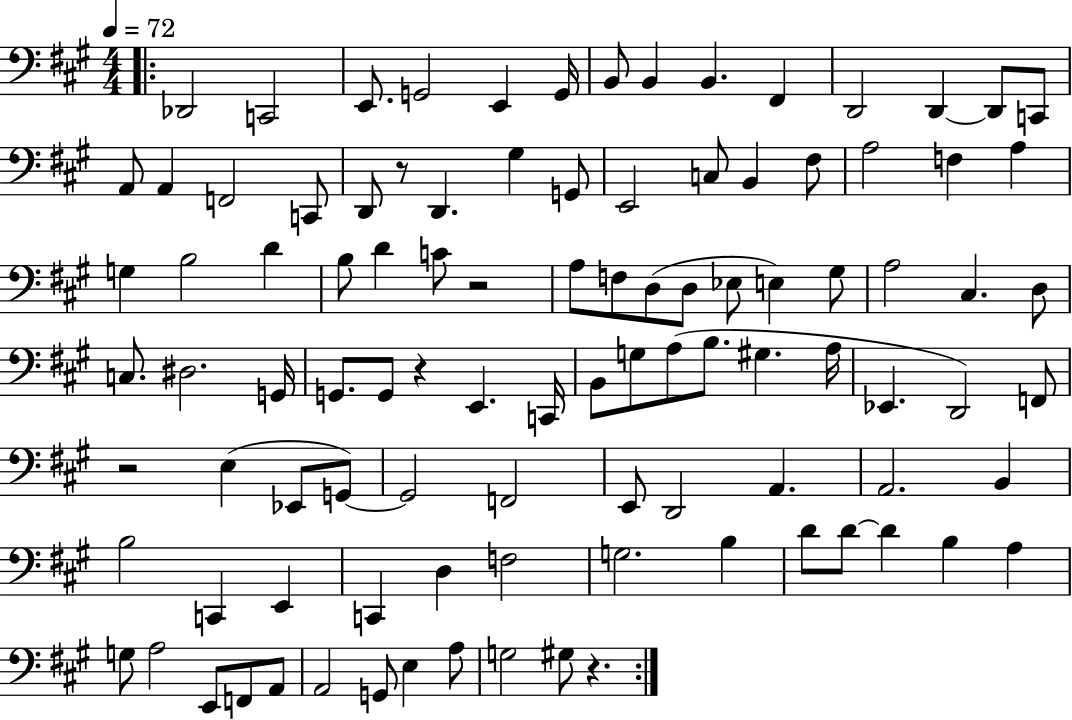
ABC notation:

X:1
T:
M:4/4
L:1/8
Q:1/4=72
K:A clef=bass
|: _D,,4 =C,,4 | E,,3/2 =G,,4 E,,2 =G,,/2 | B,, B,,2 B,,3 F,,2 | D,,4 D,,2- D,, =C,, |
A,, A,,2 =F,,4 =C,, | D,, z D,,3 G,2 =G,, | E,,4 =C, B,,2 F, | A,4 =F,2 A,2 |
=G,2 B,4 D2 | B, D2 =C z4 | A, =F, (D, D, _E, =E,2) G, | A,4 C,3 D, |
=C,3/2 ^D,6 =G,,/2 | =G,,3/2 =G,, z2 E,,3 =C,,/2 | B,, =G, (A, B,3/2 ^G,3 A,/2 | _E,,3 D,,4) =F,, |
z4 (E,2 _E,, =G,,-) | =G,,4 =F,,4 | E,, D,,4 A,,3 | A,,6 B,,2 |
B,4 =C,,2 E,,2 | =C,,2 D,2 =F,4 | =G,6 B,2 | D D- D2 B,2 A,2 |
=G, A,4 E,, =F,, A,, | A,,4 =G,, E,2 A, | =G,4 ^G, z3 :|